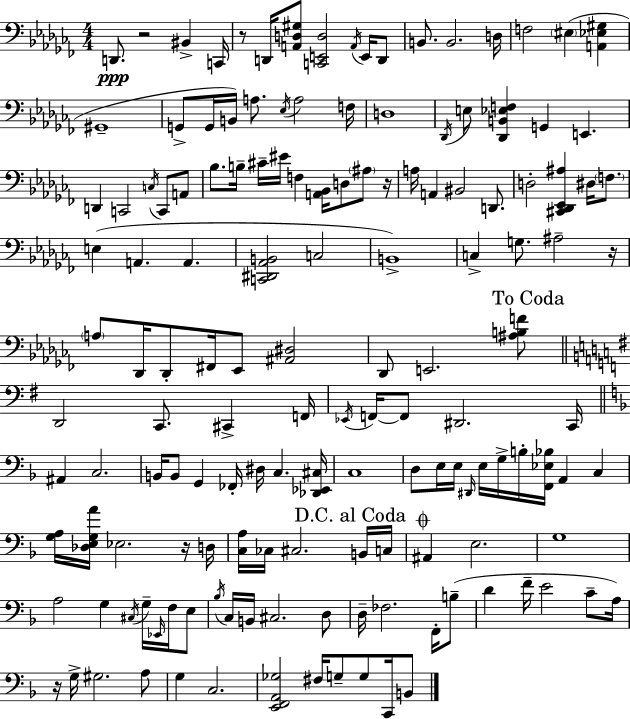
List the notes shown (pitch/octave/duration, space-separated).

D2/e. R/h B#2/q C2/s R/e D2/s [A2,D3,G#3]/e [C2,E2,D3]/h {A2/s} E2/s D2/e B2/e. B2/h. D3/s F3/h E#3/q [A2,Eb3,G#3]/q G#2/w G2/e G2/s B2/s A3/e. {Eb3/s} A3/h F3/s D3/w {Db2/s} E3/e [Db2,B2,Eb3,F3]/q G2/q E2/q. D2/q C2/h {C3/s} C2/e A2/e Bb3/e. B3/s C#4/s E#4/s F3/q [A2,Bb2]/s D3/e A#3/e R/s A3/s A2/q B#2/h D2/e. D3/h [C#2,Db2,Eb2,A#3]/q D#3/s F3/e. E3/q A2/q. A2/q. [C2,D#2,Ab2,B2]/h C3/h B2/w C3/q G3/e. A#3/h R/s A3/e Db2/s Db2/e F#2/s Eb2/e [A#2,D#3]/h Db2/e E2/h. [A#3,B3,F4]/e D2/h C2/e. C#2/q F2/s {Eb2/s} F2/s F2/e D#2/h. C2/s A#2/q C3/h. B2/s B2/e G2/q Fb2/s D#3/s C3/q. [Db2,Eb2,C#3]/s C3/w D3/e E3/s E3/s {D#2/s} E3/s G3/s B3/s [F2,Eb3,Bb3]/s A2/q C3/q [G3,A3]/s [Db3,E3,G3,A4]/s Eb3/h. R/s D3/s [C3,A3]/s Cb3/s C#3/h. B2/s C3/s A#2/q E3/h. G3/w A3/h G3/q {C#3/s} G3/s {Eb2/s} F3/s E3/e {Bb3/s} C3/s B2/s C#3/h. D3/e D3/s Fb3/h. F2/s B3/e D4/q F4/s E4/h C4/e A3/s R/s G3/s G#3/h. A3/e G3/q C3/h. [E2,F2,A2,Gb3]/h F#3/s G3/e G3/e C2/s B2/e